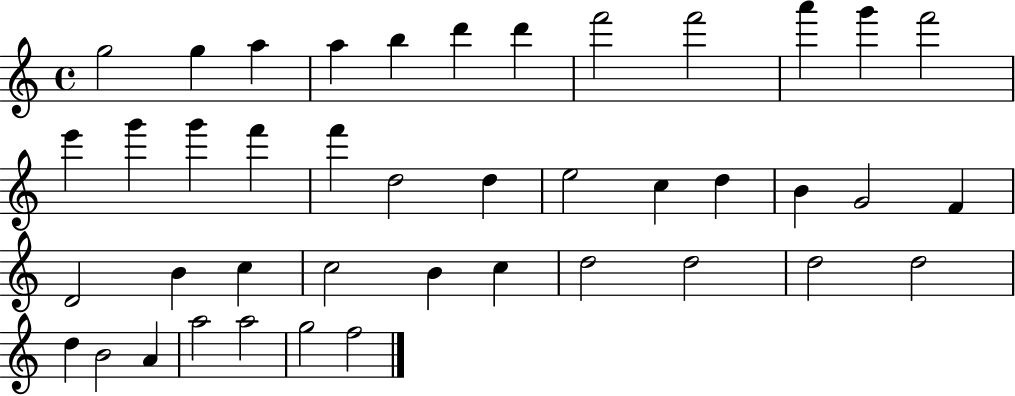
G5/h G5/q A5/q A5/q B5/q D6/q D6/q F6/h F6/h A6/q G6/q F6/h E6/q G6/q G6/q F6/q F6/q D5/h D5/q E5/h C5/q D5/q B4/q G4/h F4/q D4/h B4/q C5/q C5/h B4/q C5/q D5/h D5/h D5/h D5/h D5/q B4/h A4/q A5/h A5/h G5/h F5/h